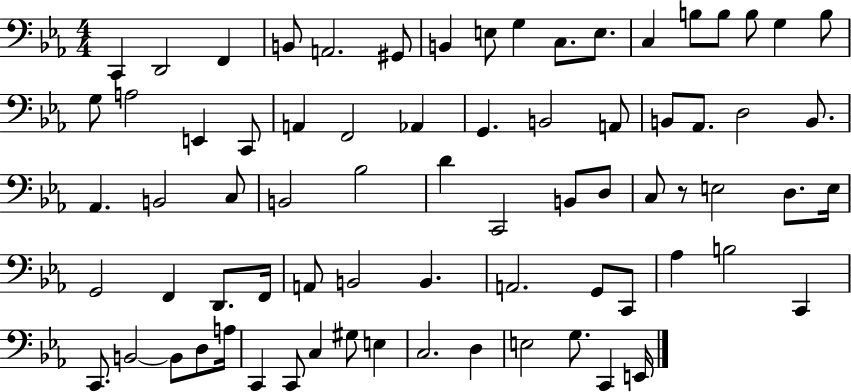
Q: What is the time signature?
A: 4/4